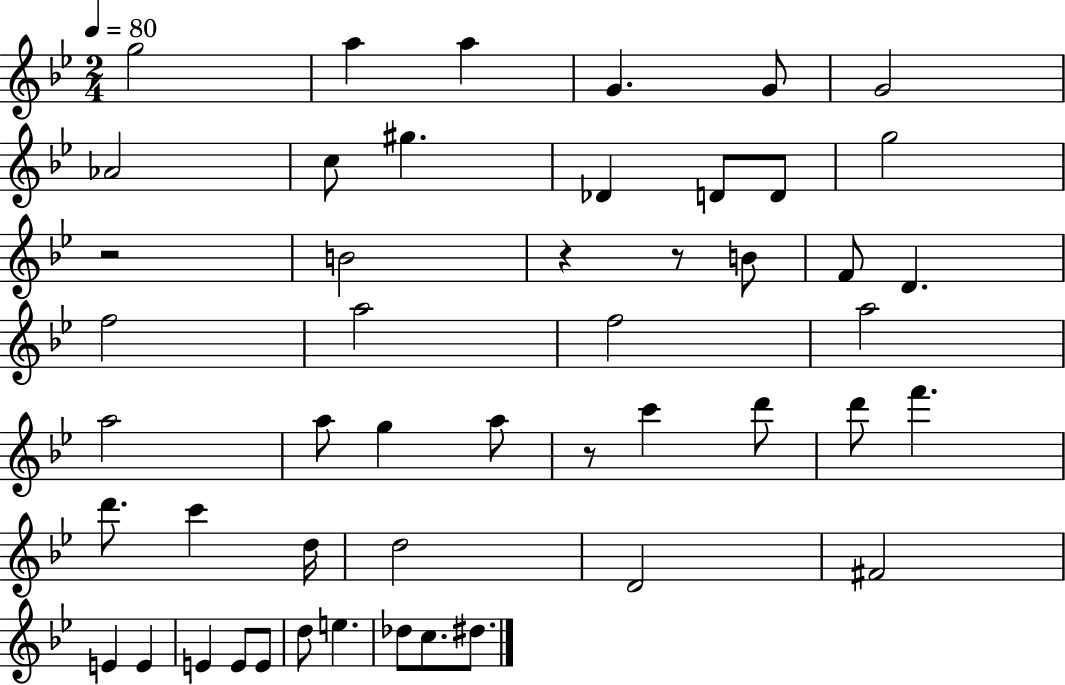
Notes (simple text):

G5/h A5/q A5/q G4/q. G4/e G4/h Ab4/h C5/e G#5/q. Db4/q D4/e D4/e G5/h R/h B4/h R/q R/e B4/e F4/e D4/q. F5/h A5/h F5/h A5/h A5/h A5/e G5/q A5/e R/e C6/q D6/e D6/e F6/q. D6/e. C6/q D5/s D5/h D4/h F#4/h E4/q E4/q E4/q E4/e E4/e D5/e E5/q. Db5/e C5/e. D#5/e.